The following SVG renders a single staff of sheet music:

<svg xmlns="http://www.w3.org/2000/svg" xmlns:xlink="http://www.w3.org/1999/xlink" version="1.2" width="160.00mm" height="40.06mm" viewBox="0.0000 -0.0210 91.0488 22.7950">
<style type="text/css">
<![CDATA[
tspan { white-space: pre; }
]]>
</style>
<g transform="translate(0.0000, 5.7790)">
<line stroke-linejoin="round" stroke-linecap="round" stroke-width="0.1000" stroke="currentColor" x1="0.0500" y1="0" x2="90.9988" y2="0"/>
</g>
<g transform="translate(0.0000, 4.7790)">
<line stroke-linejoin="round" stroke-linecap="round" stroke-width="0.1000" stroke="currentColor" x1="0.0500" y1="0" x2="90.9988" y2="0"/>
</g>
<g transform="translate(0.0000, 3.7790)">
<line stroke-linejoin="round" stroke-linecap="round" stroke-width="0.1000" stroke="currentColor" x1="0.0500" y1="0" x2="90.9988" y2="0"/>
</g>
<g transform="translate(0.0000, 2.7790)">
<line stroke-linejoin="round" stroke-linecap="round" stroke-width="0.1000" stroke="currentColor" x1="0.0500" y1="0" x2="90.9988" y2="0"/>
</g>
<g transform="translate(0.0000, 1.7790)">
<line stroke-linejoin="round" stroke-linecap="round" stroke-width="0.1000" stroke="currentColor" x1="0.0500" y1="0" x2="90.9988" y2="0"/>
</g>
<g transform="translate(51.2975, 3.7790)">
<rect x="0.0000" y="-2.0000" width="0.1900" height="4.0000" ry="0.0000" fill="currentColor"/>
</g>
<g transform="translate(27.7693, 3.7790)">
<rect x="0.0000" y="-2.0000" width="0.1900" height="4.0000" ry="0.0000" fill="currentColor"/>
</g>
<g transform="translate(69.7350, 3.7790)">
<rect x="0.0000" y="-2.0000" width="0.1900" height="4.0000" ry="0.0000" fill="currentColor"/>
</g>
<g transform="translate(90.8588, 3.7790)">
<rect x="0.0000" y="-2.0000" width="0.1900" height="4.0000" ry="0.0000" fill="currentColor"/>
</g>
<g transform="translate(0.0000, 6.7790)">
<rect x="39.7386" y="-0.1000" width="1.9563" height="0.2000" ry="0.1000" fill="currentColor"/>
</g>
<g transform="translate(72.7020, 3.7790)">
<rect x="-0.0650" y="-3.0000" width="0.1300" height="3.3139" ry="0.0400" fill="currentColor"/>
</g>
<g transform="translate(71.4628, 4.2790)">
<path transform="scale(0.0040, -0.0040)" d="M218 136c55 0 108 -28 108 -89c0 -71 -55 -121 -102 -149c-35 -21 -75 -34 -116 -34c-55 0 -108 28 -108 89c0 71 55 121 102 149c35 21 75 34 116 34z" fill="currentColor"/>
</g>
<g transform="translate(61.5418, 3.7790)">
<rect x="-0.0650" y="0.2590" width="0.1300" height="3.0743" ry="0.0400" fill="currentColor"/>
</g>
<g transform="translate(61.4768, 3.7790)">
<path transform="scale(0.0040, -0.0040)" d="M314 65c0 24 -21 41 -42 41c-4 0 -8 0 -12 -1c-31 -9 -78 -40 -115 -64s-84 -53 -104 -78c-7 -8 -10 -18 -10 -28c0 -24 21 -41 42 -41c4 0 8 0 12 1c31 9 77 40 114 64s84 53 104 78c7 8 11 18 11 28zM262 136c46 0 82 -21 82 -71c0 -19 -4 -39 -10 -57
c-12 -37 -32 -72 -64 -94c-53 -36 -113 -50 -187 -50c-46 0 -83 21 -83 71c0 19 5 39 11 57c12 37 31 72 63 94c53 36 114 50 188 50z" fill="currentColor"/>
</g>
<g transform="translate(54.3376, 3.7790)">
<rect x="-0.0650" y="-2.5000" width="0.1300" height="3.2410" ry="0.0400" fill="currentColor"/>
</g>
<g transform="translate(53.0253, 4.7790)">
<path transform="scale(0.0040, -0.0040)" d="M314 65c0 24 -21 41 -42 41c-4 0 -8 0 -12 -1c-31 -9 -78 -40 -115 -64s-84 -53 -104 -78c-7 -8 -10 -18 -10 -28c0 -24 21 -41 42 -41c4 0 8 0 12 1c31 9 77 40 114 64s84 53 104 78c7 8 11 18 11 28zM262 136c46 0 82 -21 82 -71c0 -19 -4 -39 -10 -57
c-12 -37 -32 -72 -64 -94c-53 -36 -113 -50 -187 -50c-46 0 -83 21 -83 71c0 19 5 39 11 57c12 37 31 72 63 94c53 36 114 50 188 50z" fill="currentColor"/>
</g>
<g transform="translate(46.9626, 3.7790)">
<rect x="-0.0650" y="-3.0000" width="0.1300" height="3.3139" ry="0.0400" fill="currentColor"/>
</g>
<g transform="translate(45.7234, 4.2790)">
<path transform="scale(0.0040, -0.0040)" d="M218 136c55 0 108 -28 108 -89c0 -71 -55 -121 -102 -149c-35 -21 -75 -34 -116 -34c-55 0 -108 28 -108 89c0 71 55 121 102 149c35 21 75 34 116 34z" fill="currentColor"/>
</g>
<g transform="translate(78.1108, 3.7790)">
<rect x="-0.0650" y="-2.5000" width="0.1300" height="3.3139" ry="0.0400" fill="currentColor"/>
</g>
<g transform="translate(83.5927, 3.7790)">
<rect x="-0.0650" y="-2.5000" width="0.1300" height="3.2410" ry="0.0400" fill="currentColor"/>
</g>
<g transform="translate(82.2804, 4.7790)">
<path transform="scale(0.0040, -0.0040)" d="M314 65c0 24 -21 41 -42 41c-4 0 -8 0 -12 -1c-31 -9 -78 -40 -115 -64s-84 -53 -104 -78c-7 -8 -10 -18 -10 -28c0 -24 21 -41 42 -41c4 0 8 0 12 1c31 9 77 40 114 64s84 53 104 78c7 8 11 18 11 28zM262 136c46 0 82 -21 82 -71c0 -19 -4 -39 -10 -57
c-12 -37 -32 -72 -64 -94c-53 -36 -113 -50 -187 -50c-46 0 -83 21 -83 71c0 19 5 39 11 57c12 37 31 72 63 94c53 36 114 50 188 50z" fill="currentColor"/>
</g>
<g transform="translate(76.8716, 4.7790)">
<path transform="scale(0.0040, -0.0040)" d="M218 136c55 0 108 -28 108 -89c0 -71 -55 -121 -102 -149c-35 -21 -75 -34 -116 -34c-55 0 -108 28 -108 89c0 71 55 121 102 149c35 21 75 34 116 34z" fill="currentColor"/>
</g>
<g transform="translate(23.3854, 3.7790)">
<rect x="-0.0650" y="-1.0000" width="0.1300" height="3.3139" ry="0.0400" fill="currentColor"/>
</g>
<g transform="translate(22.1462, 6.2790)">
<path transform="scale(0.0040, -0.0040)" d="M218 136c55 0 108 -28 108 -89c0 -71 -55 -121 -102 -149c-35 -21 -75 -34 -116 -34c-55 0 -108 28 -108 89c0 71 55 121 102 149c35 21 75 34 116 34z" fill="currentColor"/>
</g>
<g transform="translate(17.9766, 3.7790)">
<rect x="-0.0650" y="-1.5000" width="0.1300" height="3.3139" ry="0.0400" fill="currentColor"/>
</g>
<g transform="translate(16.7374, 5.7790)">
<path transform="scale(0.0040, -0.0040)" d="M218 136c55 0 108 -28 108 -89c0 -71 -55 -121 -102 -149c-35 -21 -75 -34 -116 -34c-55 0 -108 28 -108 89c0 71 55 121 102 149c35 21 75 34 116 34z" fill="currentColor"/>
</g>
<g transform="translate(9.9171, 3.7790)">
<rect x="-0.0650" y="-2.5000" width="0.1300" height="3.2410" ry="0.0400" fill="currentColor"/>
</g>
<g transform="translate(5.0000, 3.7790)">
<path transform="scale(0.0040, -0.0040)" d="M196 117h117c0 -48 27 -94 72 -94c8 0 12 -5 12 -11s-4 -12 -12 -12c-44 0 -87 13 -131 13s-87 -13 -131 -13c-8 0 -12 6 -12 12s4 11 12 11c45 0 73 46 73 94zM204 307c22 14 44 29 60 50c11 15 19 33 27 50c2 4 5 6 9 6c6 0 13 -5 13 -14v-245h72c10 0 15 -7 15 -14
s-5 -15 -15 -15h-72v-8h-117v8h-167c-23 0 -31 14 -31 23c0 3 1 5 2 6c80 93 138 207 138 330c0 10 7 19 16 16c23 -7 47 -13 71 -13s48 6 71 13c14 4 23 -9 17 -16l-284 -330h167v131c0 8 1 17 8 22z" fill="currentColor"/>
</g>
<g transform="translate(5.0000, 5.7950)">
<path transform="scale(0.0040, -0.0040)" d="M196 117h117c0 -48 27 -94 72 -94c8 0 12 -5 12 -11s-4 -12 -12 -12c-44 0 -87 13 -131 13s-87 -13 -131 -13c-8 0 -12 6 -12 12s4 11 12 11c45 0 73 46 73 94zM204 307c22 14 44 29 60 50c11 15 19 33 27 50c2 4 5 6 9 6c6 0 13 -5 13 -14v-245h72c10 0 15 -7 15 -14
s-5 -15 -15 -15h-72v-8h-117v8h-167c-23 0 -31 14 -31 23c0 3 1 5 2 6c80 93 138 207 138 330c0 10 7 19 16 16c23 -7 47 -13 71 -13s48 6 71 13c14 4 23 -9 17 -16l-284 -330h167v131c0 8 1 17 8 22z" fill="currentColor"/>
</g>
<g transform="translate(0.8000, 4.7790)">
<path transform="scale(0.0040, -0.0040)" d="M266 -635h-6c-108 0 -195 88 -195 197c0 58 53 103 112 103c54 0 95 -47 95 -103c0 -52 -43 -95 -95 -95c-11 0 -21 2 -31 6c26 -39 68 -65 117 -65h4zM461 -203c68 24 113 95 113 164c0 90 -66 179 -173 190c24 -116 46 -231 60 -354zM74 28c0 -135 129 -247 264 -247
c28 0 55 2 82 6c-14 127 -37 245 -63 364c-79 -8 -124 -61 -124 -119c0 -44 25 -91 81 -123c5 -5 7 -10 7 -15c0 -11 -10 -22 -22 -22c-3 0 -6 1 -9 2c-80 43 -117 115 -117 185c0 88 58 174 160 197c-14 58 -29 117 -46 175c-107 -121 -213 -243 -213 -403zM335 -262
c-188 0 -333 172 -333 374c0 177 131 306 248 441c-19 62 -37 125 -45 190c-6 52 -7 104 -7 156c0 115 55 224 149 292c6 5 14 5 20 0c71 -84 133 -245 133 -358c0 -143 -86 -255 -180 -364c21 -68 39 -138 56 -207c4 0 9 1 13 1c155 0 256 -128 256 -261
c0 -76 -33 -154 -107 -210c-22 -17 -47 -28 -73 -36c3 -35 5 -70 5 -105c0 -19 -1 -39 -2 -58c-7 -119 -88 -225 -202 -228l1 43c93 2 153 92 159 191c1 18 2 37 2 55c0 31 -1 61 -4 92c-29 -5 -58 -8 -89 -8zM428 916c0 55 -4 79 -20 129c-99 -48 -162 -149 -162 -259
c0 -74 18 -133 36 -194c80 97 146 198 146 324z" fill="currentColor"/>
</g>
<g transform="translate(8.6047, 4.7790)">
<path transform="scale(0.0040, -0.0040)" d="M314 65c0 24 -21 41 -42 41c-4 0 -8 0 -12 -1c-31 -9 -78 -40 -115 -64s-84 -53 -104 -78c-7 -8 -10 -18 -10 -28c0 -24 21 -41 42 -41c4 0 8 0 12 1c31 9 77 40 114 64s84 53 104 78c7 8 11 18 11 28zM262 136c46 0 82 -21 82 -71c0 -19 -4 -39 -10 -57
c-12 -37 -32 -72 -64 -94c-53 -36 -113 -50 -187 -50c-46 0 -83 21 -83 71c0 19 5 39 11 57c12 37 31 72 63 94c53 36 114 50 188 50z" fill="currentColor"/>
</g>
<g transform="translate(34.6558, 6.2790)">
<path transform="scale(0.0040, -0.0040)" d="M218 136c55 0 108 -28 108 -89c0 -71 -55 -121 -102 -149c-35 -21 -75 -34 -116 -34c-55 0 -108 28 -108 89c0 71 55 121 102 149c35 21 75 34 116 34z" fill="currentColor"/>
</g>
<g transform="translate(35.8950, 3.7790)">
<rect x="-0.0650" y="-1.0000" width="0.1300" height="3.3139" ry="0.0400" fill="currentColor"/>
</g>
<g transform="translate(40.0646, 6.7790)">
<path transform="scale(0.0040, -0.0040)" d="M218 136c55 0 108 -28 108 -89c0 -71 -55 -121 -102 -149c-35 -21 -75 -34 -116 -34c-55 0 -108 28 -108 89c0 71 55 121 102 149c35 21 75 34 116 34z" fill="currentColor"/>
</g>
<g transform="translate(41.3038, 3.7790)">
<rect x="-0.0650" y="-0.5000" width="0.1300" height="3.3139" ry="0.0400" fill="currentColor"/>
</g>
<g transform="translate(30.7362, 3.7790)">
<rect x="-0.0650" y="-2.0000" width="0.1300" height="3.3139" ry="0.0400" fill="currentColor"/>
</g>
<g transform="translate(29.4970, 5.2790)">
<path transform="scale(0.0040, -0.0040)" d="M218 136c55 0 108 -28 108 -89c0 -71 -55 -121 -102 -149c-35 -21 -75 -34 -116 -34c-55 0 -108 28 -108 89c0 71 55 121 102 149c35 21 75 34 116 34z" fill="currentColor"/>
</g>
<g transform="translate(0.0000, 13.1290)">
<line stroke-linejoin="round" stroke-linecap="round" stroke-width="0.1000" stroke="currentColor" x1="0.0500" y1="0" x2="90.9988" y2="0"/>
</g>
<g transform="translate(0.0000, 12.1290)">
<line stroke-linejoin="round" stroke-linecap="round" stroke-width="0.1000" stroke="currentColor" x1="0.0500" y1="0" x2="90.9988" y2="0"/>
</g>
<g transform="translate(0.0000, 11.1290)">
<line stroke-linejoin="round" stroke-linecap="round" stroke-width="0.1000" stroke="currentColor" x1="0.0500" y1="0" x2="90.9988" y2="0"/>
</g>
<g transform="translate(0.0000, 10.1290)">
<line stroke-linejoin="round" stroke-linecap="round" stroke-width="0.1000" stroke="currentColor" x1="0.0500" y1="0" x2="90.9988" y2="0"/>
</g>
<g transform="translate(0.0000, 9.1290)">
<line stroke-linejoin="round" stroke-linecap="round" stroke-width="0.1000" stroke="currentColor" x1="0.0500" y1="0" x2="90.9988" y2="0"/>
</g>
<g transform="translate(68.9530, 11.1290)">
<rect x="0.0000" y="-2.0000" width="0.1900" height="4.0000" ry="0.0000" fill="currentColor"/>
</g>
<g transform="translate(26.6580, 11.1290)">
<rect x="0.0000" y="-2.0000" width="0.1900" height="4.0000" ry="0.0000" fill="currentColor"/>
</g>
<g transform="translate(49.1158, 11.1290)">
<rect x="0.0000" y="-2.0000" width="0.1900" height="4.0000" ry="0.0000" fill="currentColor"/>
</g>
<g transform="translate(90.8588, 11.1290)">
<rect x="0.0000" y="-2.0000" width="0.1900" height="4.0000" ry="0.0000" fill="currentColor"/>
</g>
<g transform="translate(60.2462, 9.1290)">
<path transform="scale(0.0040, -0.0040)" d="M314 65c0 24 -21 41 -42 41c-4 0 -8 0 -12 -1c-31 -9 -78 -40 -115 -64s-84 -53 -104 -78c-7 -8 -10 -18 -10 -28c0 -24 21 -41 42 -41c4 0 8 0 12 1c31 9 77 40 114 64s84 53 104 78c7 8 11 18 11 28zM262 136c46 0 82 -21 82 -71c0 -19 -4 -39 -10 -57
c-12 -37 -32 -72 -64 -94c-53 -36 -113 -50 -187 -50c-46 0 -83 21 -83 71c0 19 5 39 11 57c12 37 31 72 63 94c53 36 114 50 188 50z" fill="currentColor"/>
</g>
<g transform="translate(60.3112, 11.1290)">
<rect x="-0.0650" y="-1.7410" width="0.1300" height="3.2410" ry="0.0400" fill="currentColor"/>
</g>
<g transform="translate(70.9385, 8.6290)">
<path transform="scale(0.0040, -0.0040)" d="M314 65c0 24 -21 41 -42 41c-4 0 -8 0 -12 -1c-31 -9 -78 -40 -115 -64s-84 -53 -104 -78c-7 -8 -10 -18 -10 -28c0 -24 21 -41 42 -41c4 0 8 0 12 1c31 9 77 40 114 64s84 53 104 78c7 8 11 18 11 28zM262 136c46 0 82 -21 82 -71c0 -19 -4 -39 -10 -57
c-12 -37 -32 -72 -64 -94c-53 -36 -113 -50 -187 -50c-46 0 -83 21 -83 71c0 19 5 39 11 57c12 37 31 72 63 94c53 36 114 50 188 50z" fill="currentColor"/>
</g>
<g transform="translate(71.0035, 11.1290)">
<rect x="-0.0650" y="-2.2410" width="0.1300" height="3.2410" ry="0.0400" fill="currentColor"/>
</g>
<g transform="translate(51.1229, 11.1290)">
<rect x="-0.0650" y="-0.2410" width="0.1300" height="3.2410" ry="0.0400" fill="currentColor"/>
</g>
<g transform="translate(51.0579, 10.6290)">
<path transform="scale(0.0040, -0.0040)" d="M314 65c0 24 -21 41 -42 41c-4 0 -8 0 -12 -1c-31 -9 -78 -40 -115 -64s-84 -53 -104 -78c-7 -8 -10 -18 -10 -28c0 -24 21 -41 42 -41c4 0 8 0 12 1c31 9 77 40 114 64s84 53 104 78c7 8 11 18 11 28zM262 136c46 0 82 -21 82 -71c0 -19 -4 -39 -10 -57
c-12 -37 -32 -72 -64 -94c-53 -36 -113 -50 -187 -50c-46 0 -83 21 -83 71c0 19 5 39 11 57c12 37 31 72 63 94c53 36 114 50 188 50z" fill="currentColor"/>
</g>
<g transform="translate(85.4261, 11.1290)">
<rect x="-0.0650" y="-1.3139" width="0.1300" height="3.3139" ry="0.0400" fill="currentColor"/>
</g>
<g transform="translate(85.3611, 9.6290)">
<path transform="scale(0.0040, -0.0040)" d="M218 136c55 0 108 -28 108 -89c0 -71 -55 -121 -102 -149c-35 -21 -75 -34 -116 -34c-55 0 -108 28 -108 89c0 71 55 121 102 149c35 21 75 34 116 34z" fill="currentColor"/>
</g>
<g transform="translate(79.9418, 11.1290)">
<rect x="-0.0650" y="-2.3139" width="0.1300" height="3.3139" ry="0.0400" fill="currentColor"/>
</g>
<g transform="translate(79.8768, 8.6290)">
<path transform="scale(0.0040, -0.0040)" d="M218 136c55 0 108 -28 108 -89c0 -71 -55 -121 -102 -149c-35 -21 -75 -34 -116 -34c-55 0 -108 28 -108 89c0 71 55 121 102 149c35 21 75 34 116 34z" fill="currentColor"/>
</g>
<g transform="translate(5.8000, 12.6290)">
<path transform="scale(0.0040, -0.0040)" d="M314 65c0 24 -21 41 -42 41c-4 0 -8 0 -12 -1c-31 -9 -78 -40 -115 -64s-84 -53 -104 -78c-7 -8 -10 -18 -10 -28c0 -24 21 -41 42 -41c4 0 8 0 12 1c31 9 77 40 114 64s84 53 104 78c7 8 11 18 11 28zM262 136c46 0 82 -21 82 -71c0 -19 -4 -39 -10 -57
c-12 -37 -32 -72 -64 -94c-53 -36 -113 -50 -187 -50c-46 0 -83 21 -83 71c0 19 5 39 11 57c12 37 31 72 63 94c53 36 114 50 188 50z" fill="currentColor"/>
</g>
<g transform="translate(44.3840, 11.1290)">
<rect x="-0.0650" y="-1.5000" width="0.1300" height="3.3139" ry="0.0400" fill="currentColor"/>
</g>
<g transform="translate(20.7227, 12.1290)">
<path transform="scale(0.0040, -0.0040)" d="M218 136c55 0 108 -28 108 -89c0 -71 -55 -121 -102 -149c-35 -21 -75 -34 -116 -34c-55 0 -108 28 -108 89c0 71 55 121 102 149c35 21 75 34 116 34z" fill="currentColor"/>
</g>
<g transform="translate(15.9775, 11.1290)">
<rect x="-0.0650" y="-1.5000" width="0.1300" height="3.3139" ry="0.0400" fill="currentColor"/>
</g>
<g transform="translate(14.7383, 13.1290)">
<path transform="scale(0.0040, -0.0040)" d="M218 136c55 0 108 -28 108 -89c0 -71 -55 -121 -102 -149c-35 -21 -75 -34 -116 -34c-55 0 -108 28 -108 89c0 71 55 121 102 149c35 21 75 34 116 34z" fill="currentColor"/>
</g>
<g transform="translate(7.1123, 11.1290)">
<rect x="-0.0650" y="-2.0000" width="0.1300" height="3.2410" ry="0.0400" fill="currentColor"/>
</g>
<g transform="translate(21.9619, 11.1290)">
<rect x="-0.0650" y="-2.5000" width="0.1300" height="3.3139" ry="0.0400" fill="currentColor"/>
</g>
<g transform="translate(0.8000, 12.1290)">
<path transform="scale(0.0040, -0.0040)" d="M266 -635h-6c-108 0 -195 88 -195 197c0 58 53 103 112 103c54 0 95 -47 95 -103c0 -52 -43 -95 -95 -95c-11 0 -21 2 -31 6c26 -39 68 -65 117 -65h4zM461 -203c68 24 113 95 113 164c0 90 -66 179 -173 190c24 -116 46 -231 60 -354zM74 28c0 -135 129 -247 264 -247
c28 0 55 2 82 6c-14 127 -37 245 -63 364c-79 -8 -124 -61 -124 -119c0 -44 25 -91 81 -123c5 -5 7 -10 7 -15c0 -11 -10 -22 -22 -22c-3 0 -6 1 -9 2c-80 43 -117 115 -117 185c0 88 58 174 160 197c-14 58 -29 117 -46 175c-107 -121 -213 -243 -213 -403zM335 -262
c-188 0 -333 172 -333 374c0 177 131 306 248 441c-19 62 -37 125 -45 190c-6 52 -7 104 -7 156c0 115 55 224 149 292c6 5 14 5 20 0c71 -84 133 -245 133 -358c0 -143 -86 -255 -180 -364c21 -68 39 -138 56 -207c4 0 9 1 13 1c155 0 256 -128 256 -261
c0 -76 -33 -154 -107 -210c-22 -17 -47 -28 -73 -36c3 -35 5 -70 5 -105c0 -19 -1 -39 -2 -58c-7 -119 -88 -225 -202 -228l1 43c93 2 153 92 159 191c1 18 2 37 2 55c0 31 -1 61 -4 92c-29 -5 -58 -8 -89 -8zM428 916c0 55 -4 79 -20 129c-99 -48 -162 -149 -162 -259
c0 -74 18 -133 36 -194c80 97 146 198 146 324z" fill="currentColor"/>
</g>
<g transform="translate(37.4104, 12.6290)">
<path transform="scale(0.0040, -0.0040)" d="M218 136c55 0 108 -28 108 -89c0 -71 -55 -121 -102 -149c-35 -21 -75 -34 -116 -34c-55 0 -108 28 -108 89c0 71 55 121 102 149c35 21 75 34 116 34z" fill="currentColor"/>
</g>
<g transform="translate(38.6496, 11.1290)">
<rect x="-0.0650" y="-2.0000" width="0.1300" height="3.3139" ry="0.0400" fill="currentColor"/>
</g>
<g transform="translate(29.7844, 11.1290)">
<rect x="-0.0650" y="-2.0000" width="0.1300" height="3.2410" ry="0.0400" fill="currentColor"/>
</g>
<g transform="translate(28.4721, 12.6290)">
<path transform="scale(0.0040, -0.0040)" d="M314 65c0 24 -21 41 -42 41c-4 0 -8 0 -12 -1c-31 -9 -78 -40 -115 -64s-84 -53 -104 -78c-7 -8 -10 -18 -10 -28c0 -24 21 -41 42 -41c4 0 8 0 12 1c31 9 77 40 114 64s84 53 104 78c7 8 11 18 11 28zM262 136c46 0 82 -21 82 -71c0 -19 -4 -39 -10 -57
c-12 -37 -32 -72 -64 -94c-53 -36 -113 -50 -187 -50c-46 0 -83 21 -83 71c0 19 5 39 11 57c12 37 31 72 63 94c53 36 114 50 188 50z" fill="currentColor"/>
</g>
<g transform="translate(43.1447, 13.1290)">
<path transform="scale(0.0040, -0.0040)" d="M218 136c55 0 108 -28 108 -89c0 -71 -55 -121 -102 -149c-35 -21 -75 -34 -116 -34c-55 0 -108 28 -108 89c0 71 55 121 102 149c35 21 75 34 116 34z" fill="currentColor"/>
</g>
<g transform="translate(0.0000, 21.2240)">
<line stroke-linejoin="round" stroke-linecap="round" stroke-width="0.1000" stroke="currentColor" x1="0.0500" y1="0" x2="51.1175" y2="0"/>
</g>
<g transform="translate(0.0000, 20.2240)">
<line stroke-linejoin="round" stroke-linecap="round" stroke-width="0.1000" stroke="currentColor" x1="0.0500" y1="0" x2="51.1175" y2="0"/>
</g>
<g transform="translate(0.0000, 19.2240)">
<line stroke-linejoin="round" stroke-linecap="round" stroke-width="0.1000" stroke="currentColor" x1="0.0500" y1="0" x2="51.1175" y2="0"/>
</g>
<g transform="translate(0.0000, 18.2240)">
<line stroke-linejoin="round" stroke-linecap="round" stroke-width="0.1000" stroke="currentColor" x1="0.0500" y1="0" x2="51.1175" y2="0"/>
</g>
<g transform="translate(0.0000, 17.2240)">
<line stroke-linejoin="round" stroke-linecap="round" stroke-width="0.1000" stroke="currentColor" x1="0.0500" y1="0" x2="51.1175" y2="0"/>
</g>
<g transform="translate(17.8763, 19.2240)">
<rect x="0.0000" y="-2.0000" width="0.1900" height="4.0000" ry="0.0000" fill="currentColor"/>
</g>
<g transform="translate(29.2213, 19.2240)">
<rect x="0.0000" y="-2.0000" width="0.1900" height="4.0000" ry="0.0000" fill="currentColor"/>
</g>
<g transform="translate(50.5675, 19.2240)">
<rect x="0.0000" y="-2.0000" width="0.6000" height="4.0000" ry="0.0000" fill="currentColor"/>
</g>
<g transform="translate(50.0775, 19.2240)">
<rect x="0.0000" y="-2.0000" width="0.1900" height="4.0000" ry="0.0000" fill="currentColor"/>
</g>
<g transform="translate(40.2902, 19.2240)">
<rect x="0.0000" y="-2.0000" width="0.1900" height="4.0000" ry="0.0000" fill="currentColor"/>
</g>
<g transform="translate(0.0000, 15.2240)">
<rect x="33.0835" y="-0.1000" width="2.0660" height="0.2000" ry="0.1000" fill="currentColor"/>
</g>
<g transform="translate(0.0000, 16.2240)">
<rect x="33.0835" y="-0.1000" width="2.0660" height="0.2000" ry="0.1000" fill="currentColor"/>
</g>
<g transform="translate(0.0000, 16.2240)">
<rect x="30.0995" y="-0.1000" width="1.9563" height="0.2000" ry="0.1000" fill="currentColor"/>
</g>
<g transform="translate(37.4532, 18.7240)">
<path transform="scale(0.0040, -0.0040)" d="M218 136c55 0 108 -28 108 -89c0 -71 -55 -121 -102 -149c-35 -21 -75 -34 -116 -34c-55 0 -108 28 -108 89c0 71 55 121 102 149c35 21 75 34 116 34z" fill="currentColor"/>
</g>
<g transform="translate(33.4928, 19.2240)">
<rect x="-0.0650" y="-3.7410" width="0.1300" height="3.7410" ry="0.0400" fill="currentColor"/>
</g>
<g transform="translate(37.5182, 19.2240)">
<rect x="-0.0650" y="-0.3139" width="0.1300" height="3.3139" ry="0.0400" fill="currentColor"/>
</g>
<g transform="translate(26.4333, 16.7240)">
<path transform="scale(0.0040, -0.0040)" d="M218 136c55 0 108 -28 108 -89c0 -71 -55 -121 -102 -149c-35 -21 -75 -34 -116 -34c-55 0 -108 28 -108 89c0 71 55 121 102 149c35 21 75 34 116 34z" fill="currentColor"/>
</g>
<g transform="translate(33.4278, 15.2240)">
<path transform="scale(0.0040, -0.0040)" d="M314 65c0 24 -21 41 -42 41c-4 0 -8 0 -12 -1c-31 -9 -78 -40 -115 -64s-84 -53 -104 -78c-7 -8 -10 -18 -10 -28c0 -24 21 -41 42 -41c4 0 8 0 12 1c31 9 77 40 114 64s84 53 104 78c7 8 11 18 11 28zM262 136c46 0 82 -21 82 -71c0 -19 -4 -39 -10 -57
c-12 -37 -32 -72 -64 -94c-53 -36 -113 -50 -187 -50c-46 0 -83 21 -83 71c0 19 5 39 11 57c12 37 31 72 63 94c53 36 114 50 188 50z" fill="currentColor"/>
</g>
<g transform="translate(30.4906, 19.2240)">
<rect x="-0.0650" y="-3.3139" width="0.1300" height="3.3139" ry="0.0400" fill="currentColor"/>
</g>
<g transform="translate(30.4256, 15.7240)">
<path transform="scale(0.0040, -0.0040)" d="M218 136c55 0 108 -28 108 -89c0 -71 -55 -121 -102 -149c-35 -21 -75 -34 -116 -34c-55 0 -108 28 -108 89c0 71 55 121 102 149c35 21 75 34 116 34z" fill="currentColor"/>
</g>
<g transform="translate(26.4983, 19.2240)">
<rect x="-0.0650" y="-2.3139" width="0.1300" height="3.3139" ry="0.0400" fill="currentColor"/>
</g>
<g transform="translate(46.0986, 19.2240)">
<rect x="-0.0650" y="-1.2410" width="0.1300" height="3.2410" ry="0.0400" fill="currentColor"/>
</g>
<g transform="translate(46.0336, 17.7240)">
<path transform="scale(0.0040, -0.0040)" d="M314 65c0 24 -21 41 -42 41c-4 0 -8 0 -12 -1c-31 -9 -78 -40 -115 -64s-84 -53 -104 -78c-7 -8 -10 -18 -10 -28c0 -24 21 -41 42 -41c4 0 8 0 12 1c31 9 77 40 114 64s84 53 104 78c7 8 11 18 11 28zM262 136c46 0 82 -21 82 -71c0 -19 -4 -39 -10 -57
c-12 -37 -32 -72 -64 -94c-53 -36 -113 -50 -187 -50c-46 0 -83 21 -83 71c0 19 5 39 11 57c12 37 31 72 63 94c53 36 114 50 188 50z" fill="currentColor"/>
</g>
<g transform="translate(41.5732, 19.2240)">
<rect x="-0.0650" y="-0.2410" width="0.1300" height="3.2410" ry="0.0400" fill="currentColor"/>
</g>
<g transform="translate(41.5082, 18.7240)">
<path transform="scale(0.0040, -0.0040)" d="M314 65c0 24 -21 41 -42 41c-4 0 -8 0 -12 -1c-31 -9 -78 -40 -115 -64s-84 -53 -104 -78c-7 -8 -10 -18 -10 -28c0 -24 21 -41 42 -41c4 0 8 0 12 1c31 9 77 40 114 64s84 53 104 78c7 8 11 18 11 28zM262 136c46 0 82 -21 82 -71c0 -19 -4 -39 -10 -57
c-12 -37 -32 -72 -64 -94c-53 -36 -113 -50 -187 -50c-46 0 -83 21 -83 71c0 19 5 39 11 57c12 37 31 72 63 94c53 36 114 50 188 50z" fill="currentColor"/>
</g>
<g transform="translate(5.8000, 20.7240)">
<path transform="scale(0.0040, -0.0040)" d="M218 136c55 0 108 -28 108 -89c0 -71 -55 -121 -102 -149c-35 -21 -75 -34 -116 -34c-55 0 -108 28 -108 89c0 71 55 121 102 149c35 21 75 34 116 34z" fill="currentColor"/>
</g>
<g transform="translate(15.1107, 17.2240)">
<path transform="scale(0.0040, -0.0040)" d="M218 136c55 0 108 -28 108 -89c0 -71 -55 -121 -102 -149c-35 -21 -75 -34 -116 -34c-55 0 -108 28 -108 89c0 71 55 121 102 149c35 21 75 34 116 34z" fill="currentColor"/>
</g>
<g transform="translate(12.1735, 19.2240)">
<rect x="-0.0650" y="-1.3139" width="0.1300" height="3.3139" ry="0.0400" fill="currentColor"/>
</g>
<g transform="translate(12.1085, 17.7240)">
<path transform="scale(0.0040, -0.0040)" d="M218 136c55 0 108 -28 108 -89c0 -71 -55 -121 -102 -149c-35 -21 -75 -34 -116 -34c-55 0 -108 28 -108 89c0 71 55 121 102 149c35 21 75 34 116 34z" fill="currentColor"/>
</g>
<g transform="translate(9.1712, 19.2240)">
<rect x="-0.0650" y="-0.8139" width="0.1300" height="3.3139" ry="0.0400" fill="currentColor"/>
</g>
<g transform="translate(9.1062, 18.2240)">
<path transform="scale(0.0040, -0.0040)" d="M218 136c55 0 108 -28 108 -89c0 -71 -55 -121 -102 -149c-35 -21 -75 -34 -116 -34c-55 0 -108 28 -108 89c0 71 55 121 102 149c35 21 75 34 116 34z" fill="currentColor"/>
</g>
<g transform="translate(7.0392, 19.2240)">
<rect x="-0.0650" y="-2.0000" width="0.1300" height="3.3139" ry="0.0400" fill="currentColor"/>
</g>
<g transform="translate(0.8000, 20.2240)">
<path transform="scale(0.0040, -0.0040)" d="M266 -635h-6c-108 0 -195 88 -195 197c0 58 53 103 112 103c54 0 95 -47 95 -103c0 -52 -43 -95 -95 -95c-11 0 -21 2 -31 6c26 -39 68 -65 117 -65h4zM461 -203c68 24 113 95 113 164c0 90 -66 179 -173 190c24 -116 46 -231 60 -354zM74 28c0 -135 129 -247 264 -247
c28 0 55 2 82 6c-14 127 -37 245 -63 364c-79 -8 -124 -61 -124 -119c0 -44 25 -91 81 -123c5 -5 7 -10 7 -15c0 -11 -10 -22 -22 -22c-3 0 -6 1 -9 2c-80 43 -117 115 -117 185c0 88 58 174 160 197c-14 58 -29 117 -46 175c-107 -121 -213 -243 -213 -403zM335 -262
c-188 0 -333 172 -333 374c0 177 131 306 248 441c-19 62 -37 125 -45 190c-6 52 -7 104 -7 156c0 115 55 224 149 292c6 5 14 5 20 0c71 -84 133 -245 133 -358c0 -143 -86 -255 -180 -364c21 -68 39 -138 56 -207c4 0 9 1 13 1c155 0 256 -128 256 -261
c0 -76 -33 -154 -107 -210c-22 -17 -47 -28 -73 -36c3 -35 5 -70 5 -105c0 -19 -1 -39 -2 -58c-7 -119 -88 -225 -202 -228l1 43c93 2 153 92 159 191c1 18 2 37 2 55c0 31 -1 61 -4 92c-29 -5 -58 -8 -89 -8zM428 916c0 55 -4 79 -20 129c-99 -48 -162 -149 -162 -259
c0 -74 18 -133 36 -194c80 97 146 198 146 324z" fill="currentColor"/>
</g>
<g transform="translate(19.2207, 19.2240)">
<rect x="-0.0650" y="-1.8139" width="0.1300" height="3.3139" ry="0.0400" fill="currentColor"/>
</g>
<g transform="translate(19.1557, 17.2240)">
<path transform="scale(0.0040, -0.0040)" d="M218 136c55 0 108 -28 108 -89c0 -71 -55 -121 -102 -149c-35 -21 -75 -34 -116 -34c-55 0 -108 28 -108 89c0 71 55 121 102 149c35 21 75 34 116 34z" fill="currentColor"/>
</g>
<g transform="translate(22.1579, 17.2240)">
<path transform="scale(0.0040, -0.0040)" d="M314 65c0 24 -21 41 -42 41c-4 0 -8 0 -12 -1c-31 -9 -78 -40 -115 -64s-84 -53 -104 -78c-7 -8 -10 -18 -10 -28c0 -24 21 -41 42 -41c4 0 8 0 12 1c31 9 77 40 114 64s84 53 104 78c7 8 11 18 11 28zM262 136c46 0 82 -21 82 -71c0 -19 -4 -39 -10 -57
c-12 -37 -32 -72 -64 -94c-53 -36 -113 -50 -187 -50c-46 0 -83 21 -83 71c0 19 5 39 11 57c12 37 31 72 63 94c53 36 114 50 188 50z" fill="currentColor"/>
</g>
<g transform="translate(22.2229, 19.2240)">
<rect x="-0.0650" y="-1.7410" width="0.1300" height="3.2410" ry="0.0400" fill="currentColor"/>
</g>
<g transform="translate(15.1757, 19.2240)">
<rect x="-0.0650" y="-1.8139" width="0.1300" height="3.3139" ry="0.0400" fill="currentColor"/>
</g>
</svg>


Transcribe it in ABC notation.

X:1
T:
M:4/4
L:1/8
K:C
G4 E2 D2 | F2 D2 C2 A2 | G4 B4 | A2 G2 G4 |
F4 E2 G2 | F4 F2 E2 | c4 f4 | g4 g2 e2 |
F2 d2 e2 f2 | f2 f4 g2 | b2 c'4 c2 | c4 e4 |]